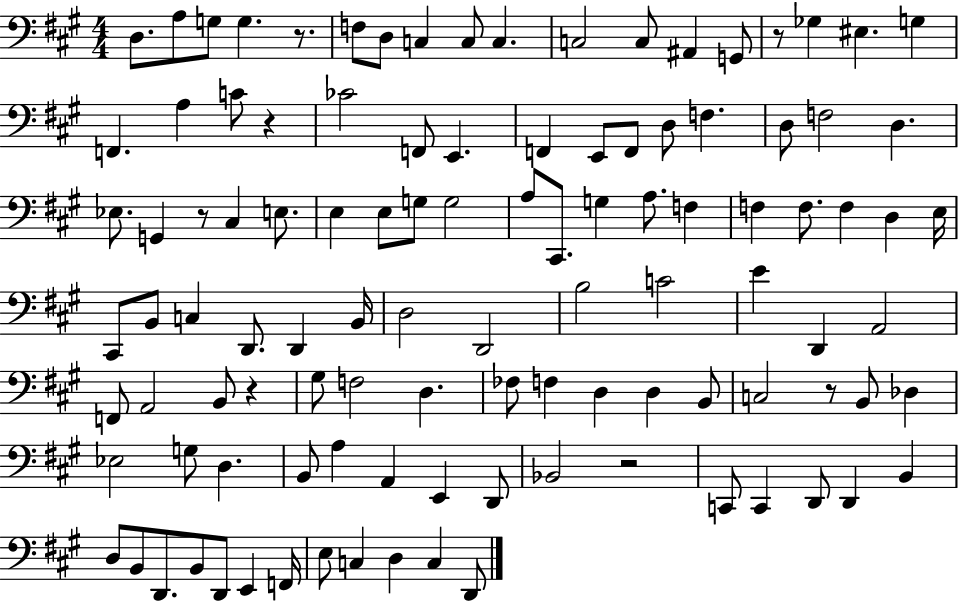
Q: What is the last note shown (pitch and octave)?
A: D2